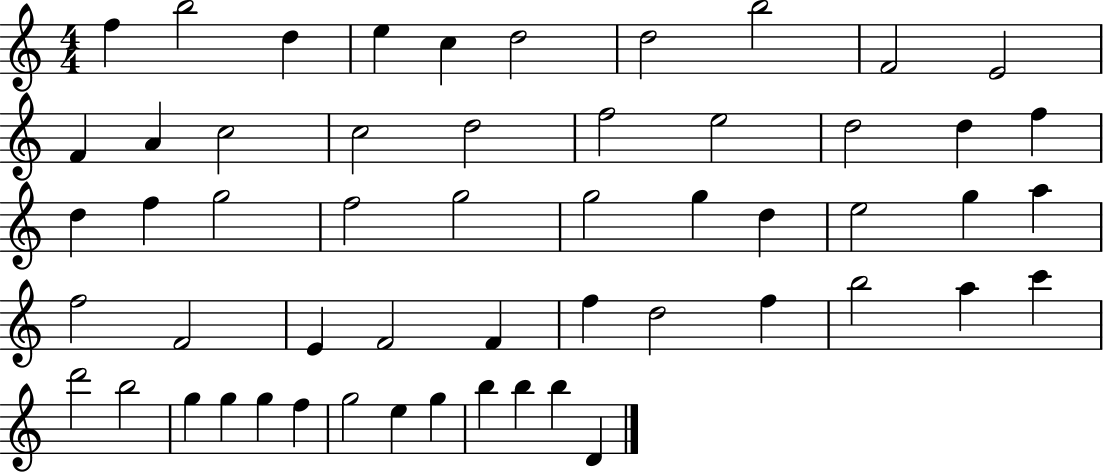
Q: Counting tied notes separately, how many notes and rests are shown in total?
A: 55